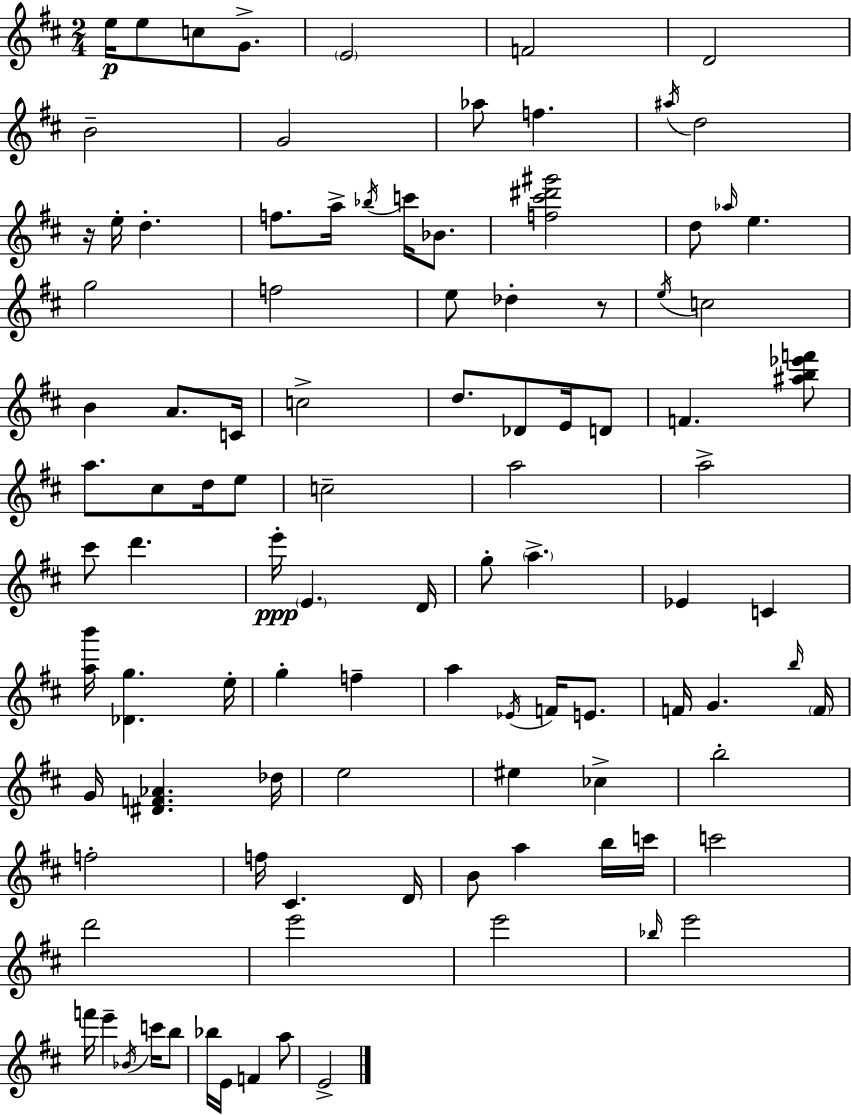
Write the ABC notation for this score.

X:1
T:
M:2/4
L:1/8
K:D
!p!e/2 e =c !accent!G3/2 | E4 | =F4 | D4 |
!tenuto!B4 | G4 | _a =f3 | {/^a/2} d4 |
z/2 .e/2 .d3 | =f3/2 !accent!a/2 {/_b/2} =c'/2 _B3/2 | [=fc'^d'^g']4 | d {_a/2} e3 |
g4 | =f4 | e ._d2 z | {/e/2} =c4 |
B2 A3/2 =C/2 | !accent!=c4 | d3/2 _D E/2 =D | =F3 [^ab_e'=f'] |
a3/2 c d/2 e | !tenuto!=c4 | a4 | !accent!a4 |
c' d'3 | !ppp!.e'/2 E3 D/2 | .g !accent!a3 | _E2 =C2 |
[ab']/2 [_Dg]3 .e/2 | .g2 !tenuto!=f2 | a2 {/_E/2} =F/2 =E3/2 | =F/2 G3 {b/2} =F/2 |
G/2 [^D=F_A]3 _d/2 | e4 | ^e2 !accent!_c2 | .b4 |
.=f4 | =f/2 C3 D/2 | B a2 b/2 =c'/2 | =c'4 |
d'4 | e'4 | e'4 | {_b/2} e'4 |
=f'/2 !tenuto!e'2 {/_B/2} =c'/2 =b | _b/2 E/2 =F2 a | !accent!E4 |]